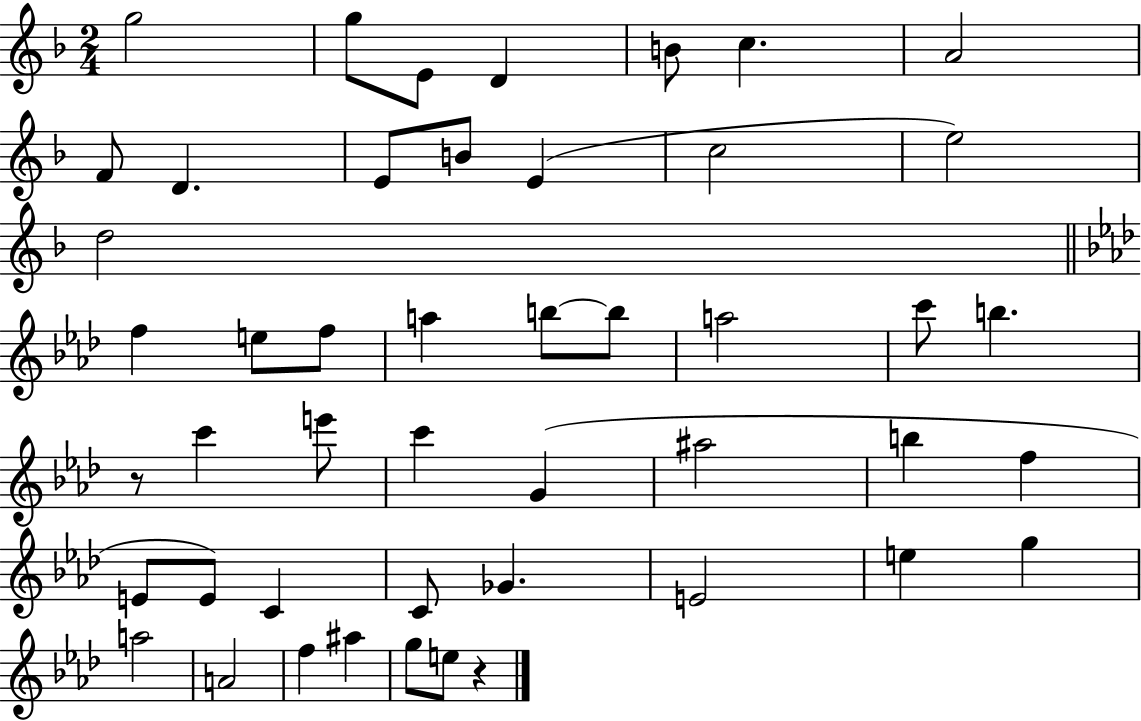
G5/h G5/e E4/e D4/q B4/e C5/q. A4/h F4/e D4/q. E4/e B4/e E4/q C5/h E5/h D5/h F5/q E5/e F5/e A5/q B5/e B5/e A5/h C6/e B5/q. R/e C6/q E6/e C6/q G4/q A#5/h B5/q F5/q E4/e E4/e C4/q C4/e Gb4/q. E4/h E5/q G5/q A5/h A4/h F5/q A#5/q G5/e E5/e R/q